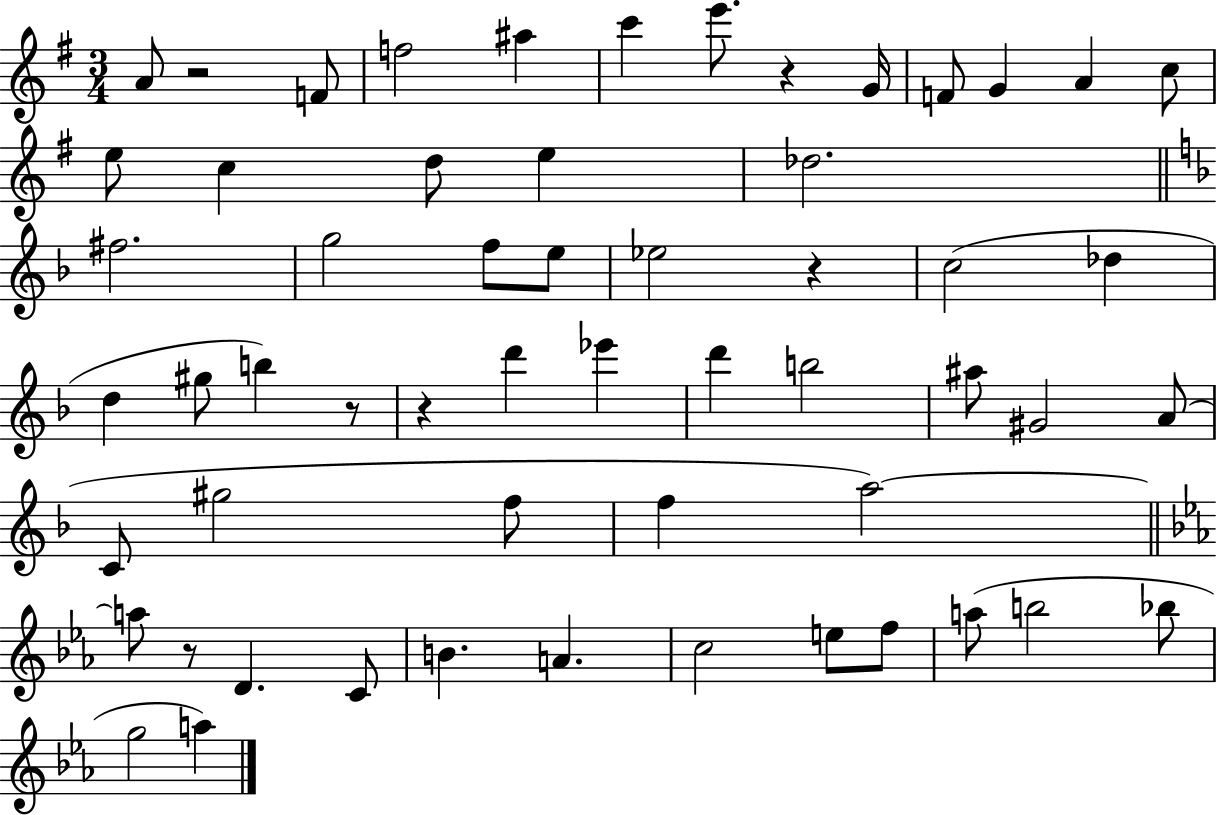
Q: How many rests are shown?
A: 6